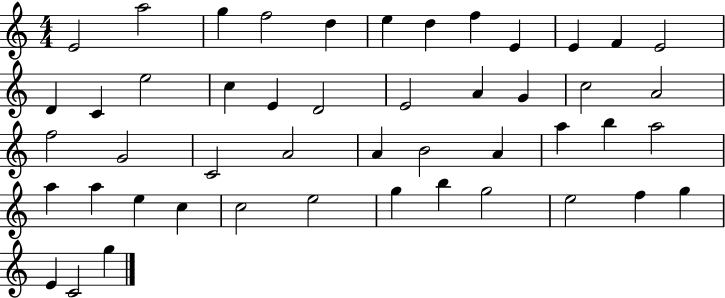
{
  \clef treble
  \numericTimeSignature
  \time 4/4
  \key c \major
  e'2 a''2 | g''4 f''2 d''4 | e''4 d''4 f''4 e'4 | e'4 f'4 e'2 | \break d'4 c'4 e''2 | c''4 e'4 d'2 | e'2 a'4 g'4 | c''2 a'2 | \break f''2 g'2 | c'2 a'2 | a'4 b'2 a'4 | a''4 b''4 a''2 | \break a''4 a''4 e''4 c''4 | c''2 e''2 | g''4 b''4 g''2 | e''2 f''4 g''4 | \break e'4 c'2 g''4 | \bar "|."
}